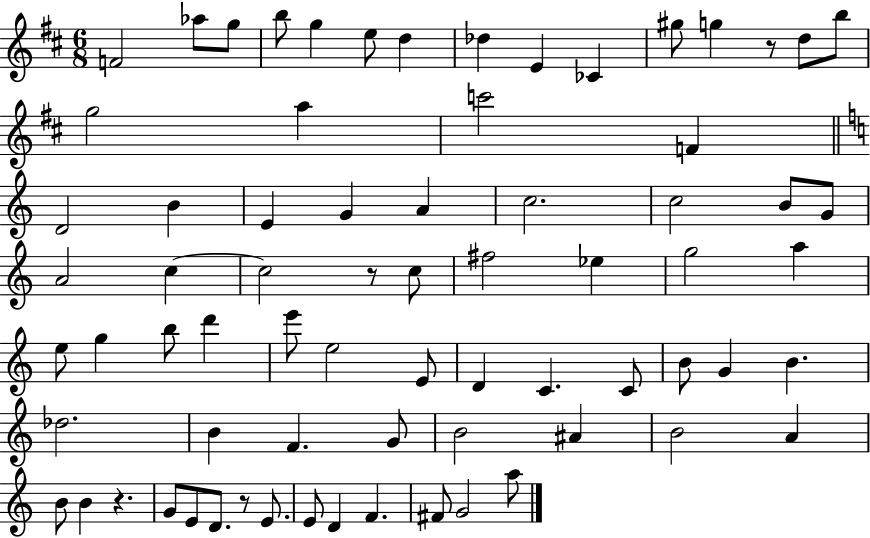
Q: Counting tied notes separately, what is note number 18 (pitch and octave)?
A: F4